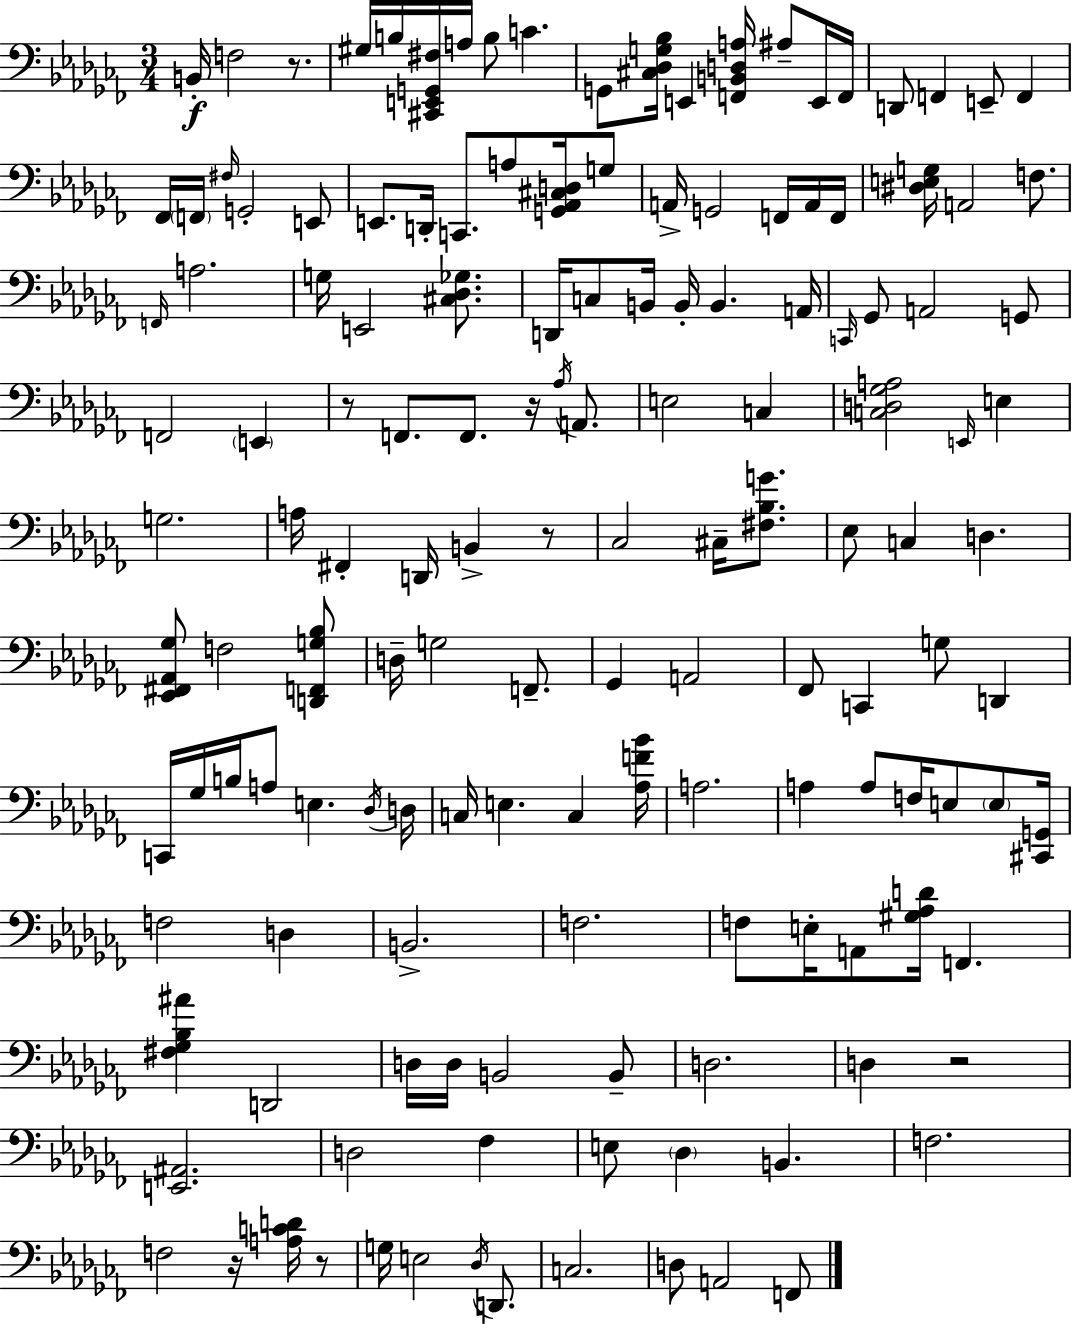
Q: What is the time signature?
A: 3/4